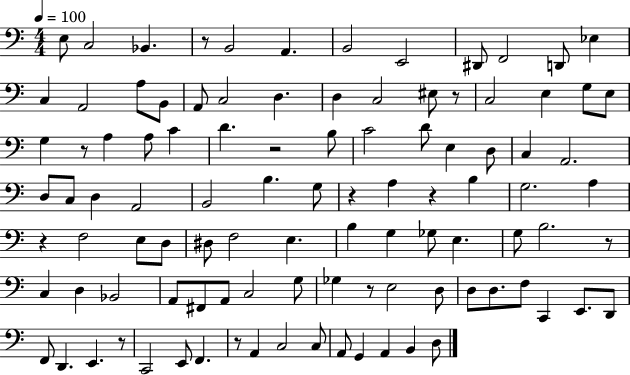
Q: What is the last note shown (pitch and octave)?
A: D3